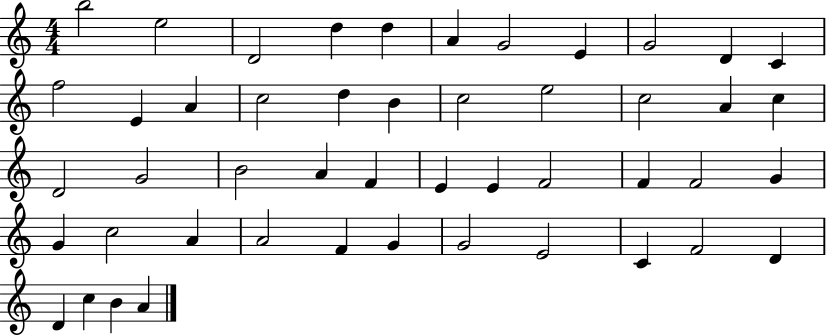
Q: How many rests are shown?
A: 0